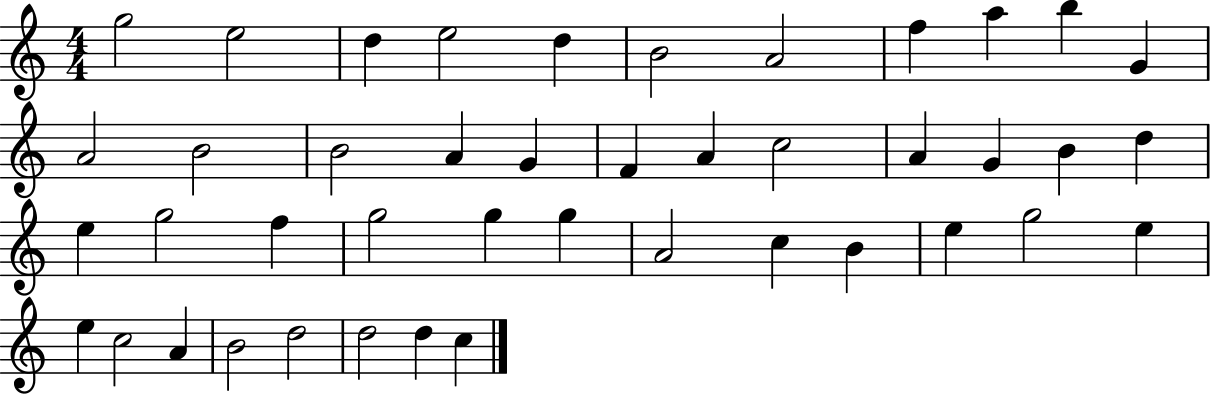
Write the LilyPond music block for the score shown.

{
  \clef treble
  \numericTimeSignature
  \time 4/4
  \key c \major
  g''2 e''2 | d''4 e''2 d''4 | b'2 a'2 | f''4 a''4 b''4 g'4 | \break a'2 b'2 | b'2 a'4 g'4 | f'4 a'4 c''2 | a'4 g'4 b'4 d''4 | \break e''4 g''2 f''4 | g''2 g''4 g''4 | a'2 c''4 b'4 | e''4 g''2 e''4 | \break e''4 c''2 a'4 | b'2 d''2 | d''2 d''4 c''4 | \bar "|."
}